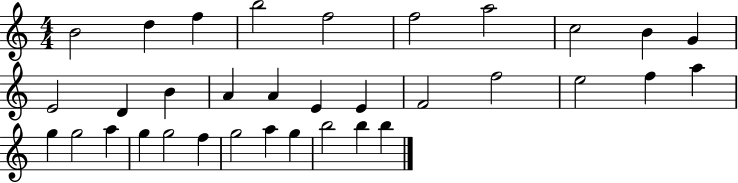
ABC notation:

X:1
T:
M:4/4
L:1/8
K:C
B4 d2 f2 | b4 f4 | f4 a4 | c4 B2 G2 |
E4 D2 B2 | A2 A2 E2 E2 | F4 f4 | e4 f2 a2 |
g2 g4 a2 | g2 g4 f2 | g4 a2 g2 | b4 b2 b2 |]